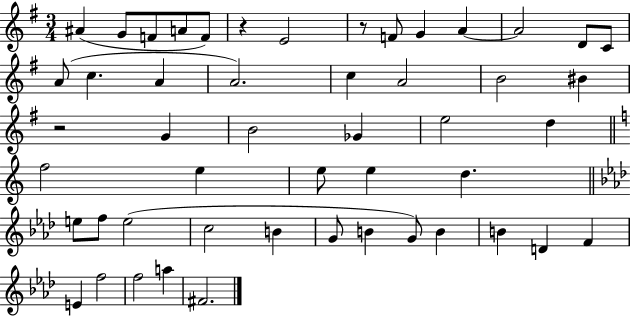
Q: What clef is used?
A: treble